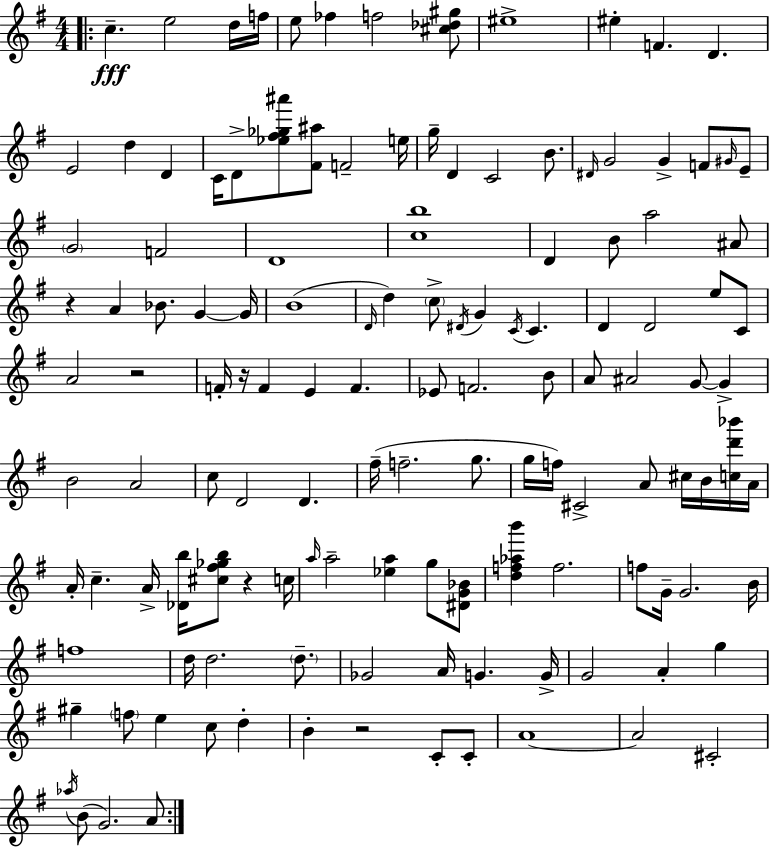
C5/q. E5/h D5/s F5/s E5/e Fb5/q F5/h [C#5,Db5,G#5]/e E#5/w E#5/q F4/q. D4/q. E4/h D5/q D4/q C4/s D4/e [Eb5,F#5,Gb5,A#6]/e [F#4,A#5]/e F4/h E5/s G5/s D4/q C4/h B4/e. {D#4/s} G4/h G4/q F4/e {G#4/s} E4/e G4/h F4/h D4/w [C5,B5]/w D4/q B4/e A5/h A#4/e R/q A4/q Bb4/e. G4/q G4/s B4/w {D4/s} D5/q C5/e {D#4/s} G4/q {C4/s} C4/q. D4/q D4/h E5/e C4/e A4/h R/h F4/s R/s F4/q E4/q F4/q. Eb4/e F4/h. B4/e A4/e A#4/h G4/e G4/q B4/h A4/h C5/e D4/h D4/q. F#5/s F5/h. G5/e. G5/s F5/s C#4/h A4/e C#5/s B4/s [C5,D6,Bb6]/s A4/s A4/s C5/q. A4/s [Db4,B5]/s [C#5,F#5,Gb5,B5]/e R/q C5/s {A5/s} A5/h [Eb5,A5]/q G5/e [D#4,G4,Bb4]/e [D5,F5,Ab5,B6]/q F5/h. F5/e G4/s G4/h. B4/s F5/w D5/s D5/h. D5/e. Gb4/h A4/s G4/q. G4/s G4/h A4/q G5/q G#5/q F5/e E5/q C5/e D5/q B4/q R/h C4/e C4/e A4/w A4/h C#4/h {Ab5/s} B4/e G4/h. A4/e